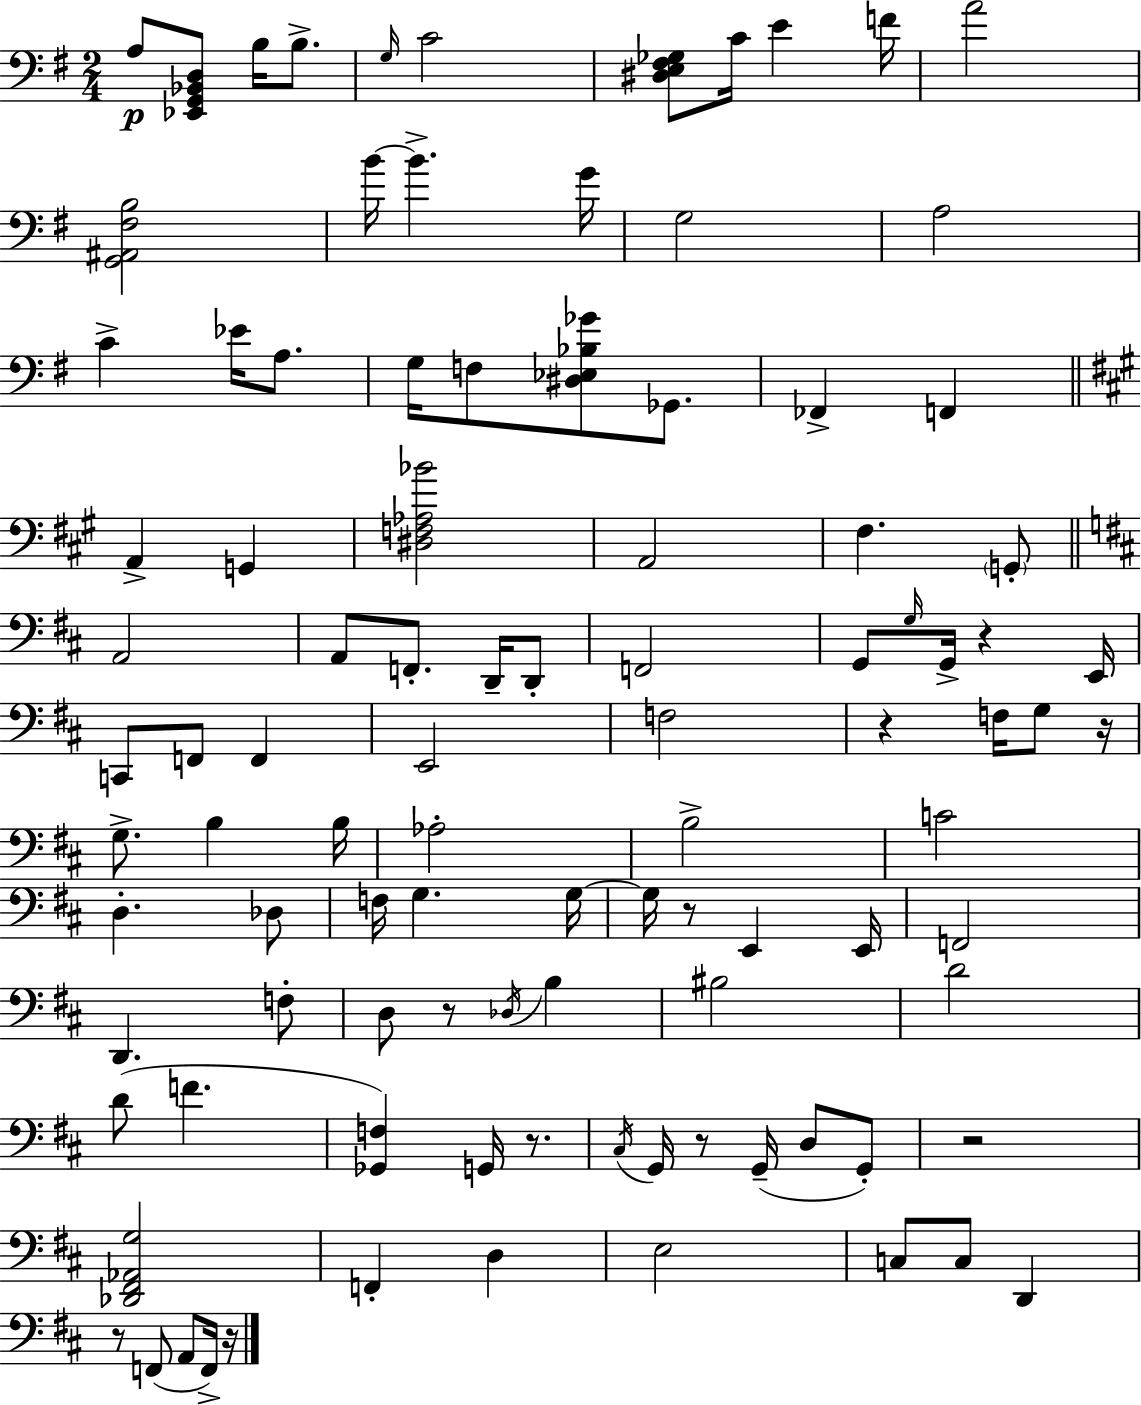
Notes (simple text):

A3/e [Eb2,G2,Bb2,D3]/e B3/s B3/e. {G3/s} C4/h [D#3,E3,F#3,Gb3]/e C4/s E4/q F4/s A4/h [G2,A#2,F#3,B3]/h B4/s B4/q. G4/s G3/h A3/h C4/q Eb4/s A3/e. G3/s F3/e [D#3,Eb3,Bb3,Gb4]/e Gb2/e. Fb2/q F2/q A2/q G2/q [D#3,F3,Ab3,Bb4]/h A2/h F#3/q. G2/e A2/h A2/e F2/e. D2/s D2/e F2/h G2/e {G3/s} G2/s R/q E2/s C2/e F2/e F2/q E2/h F3/h R/q F3/s G3/e R/s G3/e. B3/q B3/s Ab3/h B3/h C4/h D3/q. Db3/e F3/s G3/q. G3/s G3/s R/e E2/q E2/s F2/h D2/q. F3/e D3/e R/e {Db3/s} B3/q B#3/h D4/h D4/e F4/q. [Gb2,F3]/q G2/s R/e. {C#3/s} G2/s R/e G2/s D3/e G2/e R/h [Db2,F#2,Ab2,G3]/h F2/q D3/q E3/h C3/e C3/e D2/q R/e F2/e A2/e F2/s R/s